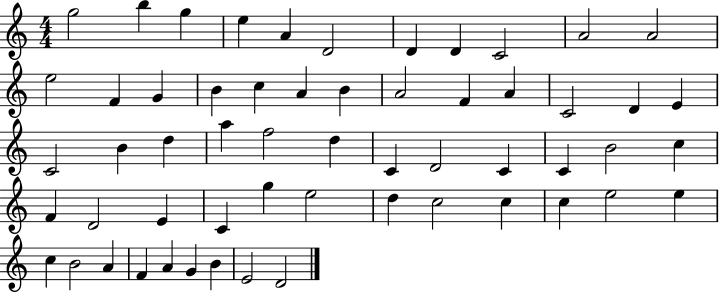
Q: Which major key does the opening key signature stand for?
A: C major